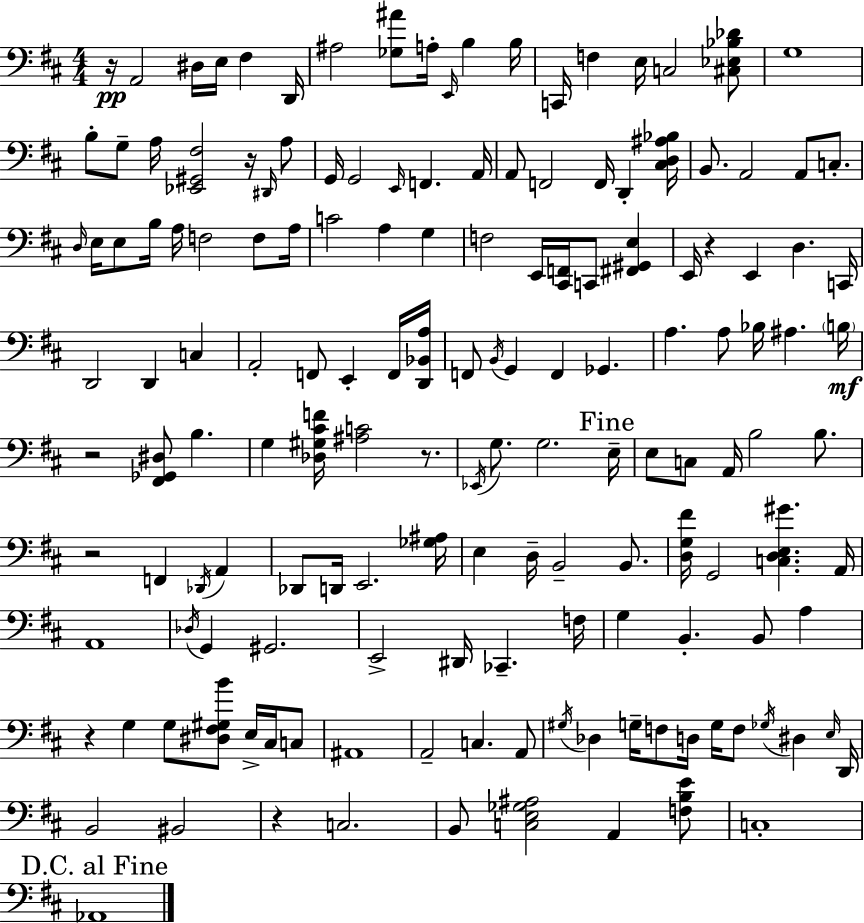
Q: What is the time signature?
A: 4/4